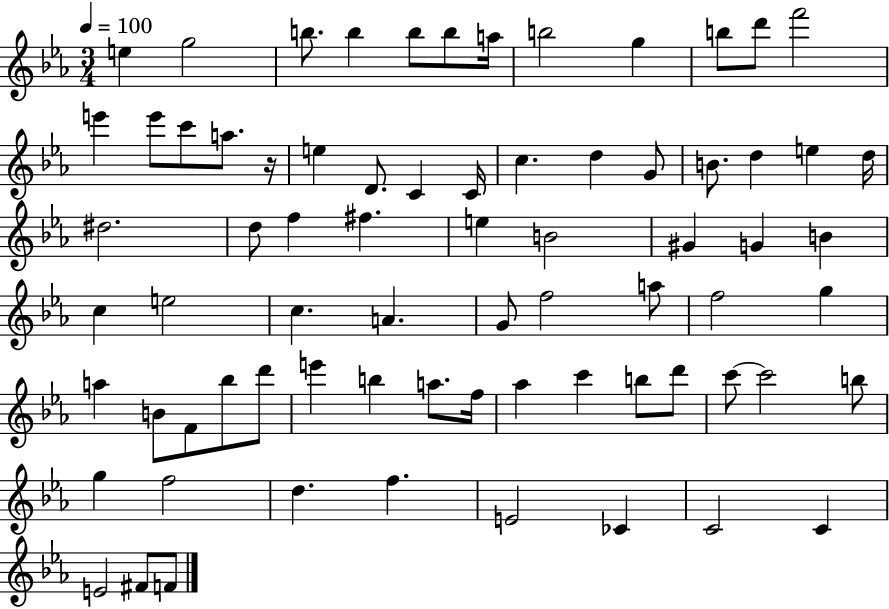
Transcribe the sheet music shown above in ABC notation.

X:1
T:
M:3/4
L:1/8
Q:1/4=100
K:Eb
=e2 g4 | =b3/2 =b2 =b =b =a/2 | =b4 g2 | =b d' f'4 |
=e'2 =e' c' =a3/2 z/2 | =e2 D3/2 C2 C/2 | c3 d2 G | =B3/2 d2 =e2 d/2 |
^d6 | d f2 ^f3 | =e2 =B4 | ^G2 =G2 =B2 |
c2 =e4 | c3 =A3 | G f4 =a | f4 g2 |
=a2 =B F _b d' | =e'2 =b2 =a3/2 f/2 | a2 c'2 =b d' | c'- c'4 =b |
g2 f4 | d3 f3 | =E4 _C2 | C4 C2 |
=E4 ^F =F |]